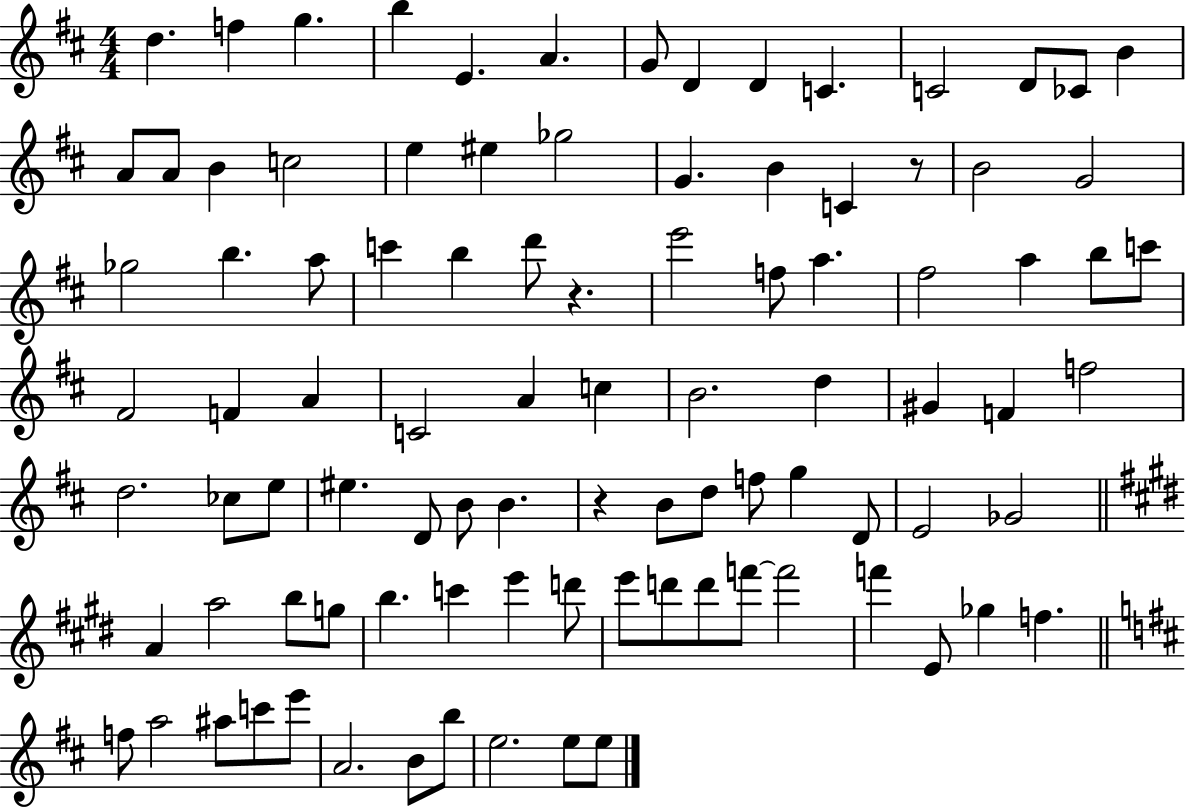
X:1
T:
M:4/4
L:1/8
K:D
d3 =f2 g3 | b2 E3 A3 | G D2 D2 =C3 | =C4 D _C B2 |
A A B2 =c4 | e2 ^e2 _g4 | G3 B2 =C2 z | B4 G4 |
_g4 b3 a | =c'2 b2 d' z3 | e'4 =f a3 | f4 a2 b =c' |
F4 =F2 A2 | =C4 A2 =c2 | B6 d2 | ^G2 =F2 =f4 |
d6 _c e | ^e3 D B B3 | z2 B d =f g2 D | E4 _G4 ||
K:E
A2 a4 b =g | b3 =c'2 e'2 =d' | e' =d' =d' =f'- =f'4 | =f'2 E _g2 =f3 ||
K:Bm
=f a4 ^a =c' e' | A6 B b | e6 e e |]